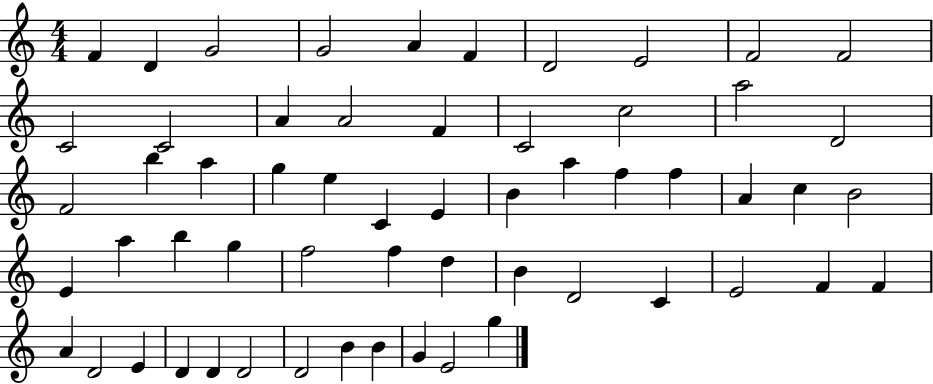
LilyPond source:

{
  \clef treble
  \numericTimeSignature
  \time 4/4
  \key c \major
  f'4 d'4 g'2 | g'2 a'4 f'4 | d'2 e'2 | f'2 f'2 | \break c'2 c'2 | a'4 a'2 f'4 | c'2 c''2 | a''2 d'2 | \break f'2 b''4 a''4 | g''4 e''4 c'4 e'4 | b'4 a''4 f''4 f''4 | a'4 c''4 b'2 | \break e'4 a''4 b''4 g''4 | f''2 f''4 d''4 | b'4 d'2 c'4 | e'2 f'4 f'4 | \break a'4 d'2 e'4 | d'4 d'4 d'2 | d'2 b'4 b'4 | g'4 e'2 g''4 | \break \bar "|."
}